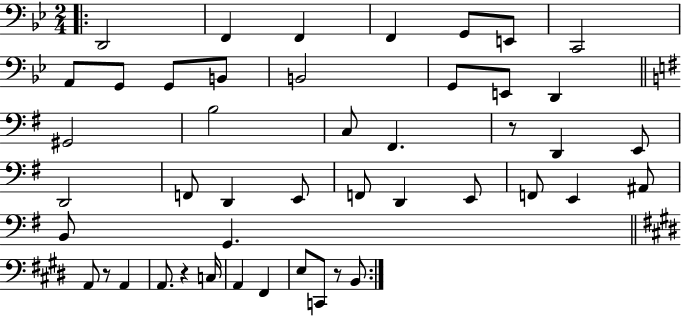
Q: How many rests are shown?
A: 4